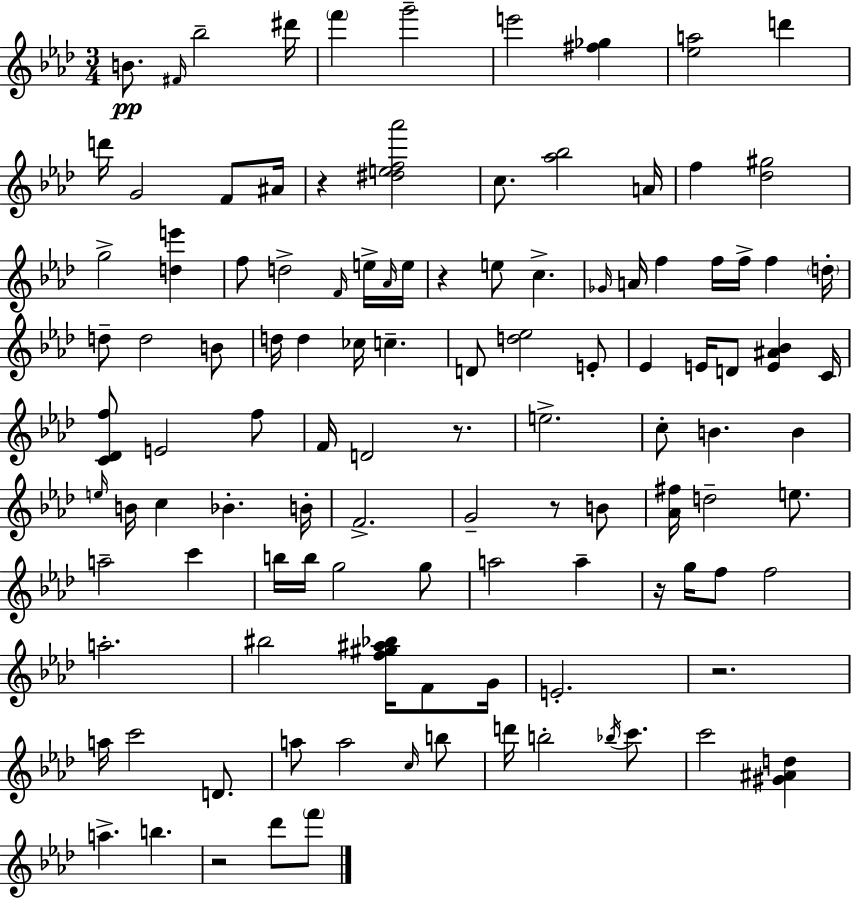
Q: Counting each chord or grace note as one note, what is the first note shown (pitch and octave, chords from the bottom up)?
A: B4